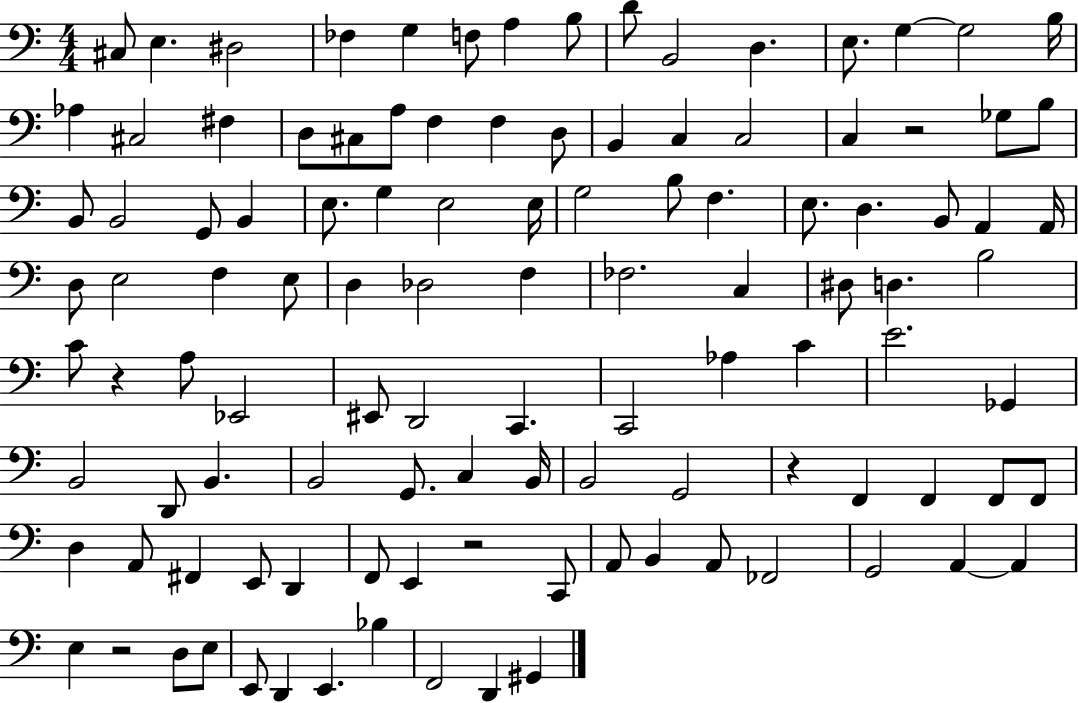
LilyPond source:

{
  \clef bass
  \numericTimeSignature
  \time 4/4
  \key c \major
  cis8 e4. dis2 | fes4 g4 f8 a4 b8 | d'8 b,2 d4. | e8. g4~ g2 b16 | \break aes4 cis2 fis4 | d8 cis8 a8 f4 f4 d8 | b,4 c4 c2 | c4 r2 ges8 b8 | \break b,8 b,2 g,8 b,4 | e8. g4 e2 e16 | g2 b8 f4. | e8. d4. b,8 a,4 a,16 | \break d8 e2 f4 e8 | d4 des2 f4 | fes2. c4 | dis8 d4. b2 | \break c'8 r4 a8 ees,2 | eis,8 d,2 c,4. | c,2 aes4 c'4 | e'2. ges,4 | \break b,2 d,8 b,4. | b,2 g,8. c4 b,16 | b,2 g,2 | r4 f,4 f,4 f,8 f,8 | \break d4 a,8 fis,4 e,8 d,4 | f,8 e,4 r2 c,8 | a,8 b,4 a,8 fes,2 | g,2 a,4~ a,4 | \break e4 r2 d8 e8 | e,8 d,4 e,4. bes4 | f,2 d,4 gis,4 | \bar "|."
}